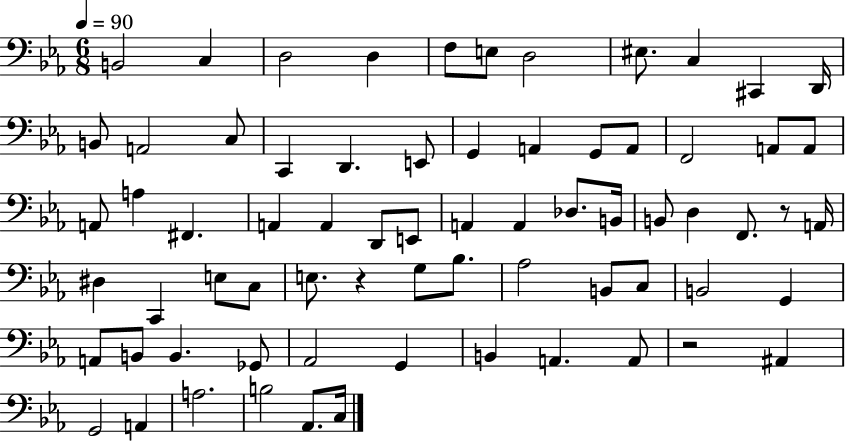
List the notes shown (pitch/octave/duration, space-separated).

B2/h C3/q D3/h D3/q F3/e E3/e D3/h E#3/e. C3/q C#2/q D2/s B2/e A2/h C3/e C2/q D2/q. E2/e G2/q A2/q G2/e A2/e F2/h A2/e A2/e A2/e A3/q F#2/q. A2/q A2/q D2/e E2/e A2/q A2/q Db3/e. B2/s B2/e D3/q F2/e. R/e A2/s D#3/q C2/q E3/e C3/e E3/e. R/q G3/e Bb3/e. Ab3/h B2/e C3/e B2/h G2/q A2/e B2/e B2/q. Gb2/e Ab2/h G2/q B2/q A2/q. A2/e R/h A#2/q G2/h A2/q A3/h. B3/h Ab2/e. C3/s